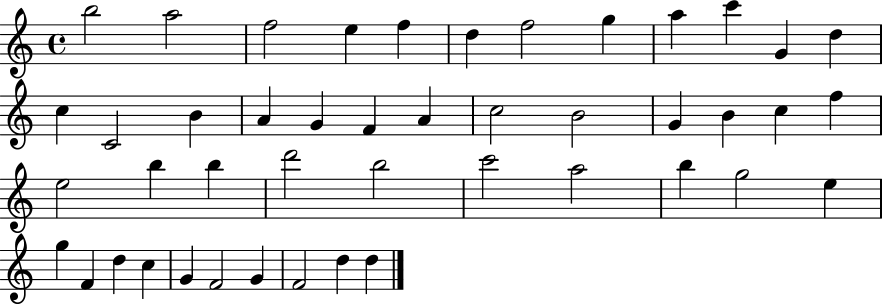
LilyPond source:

{
  \clef treble
  \time 4/4
  \defaultTimeSignature
  \key c \major
  b''2 a''2 | f''2 e''4 f''4 | d''4 f''2 g''4 | a''4 c'''4 g'4 d''4 | \break c''4 c'2 b'4 | a'4 g'4 f'4 a'4 | c''2 b'2 | g'4 b'4 c''4 f''4 | \break e''2 b''4 b''4 | d'''2 b''2 | c'''2 a''2 | b''4 g''2 e''4 | \break g''4 f'4 d''4 c''4 | g'4 f'2 g'4 | f'2 d''4 d''4 | \bar "|."
}